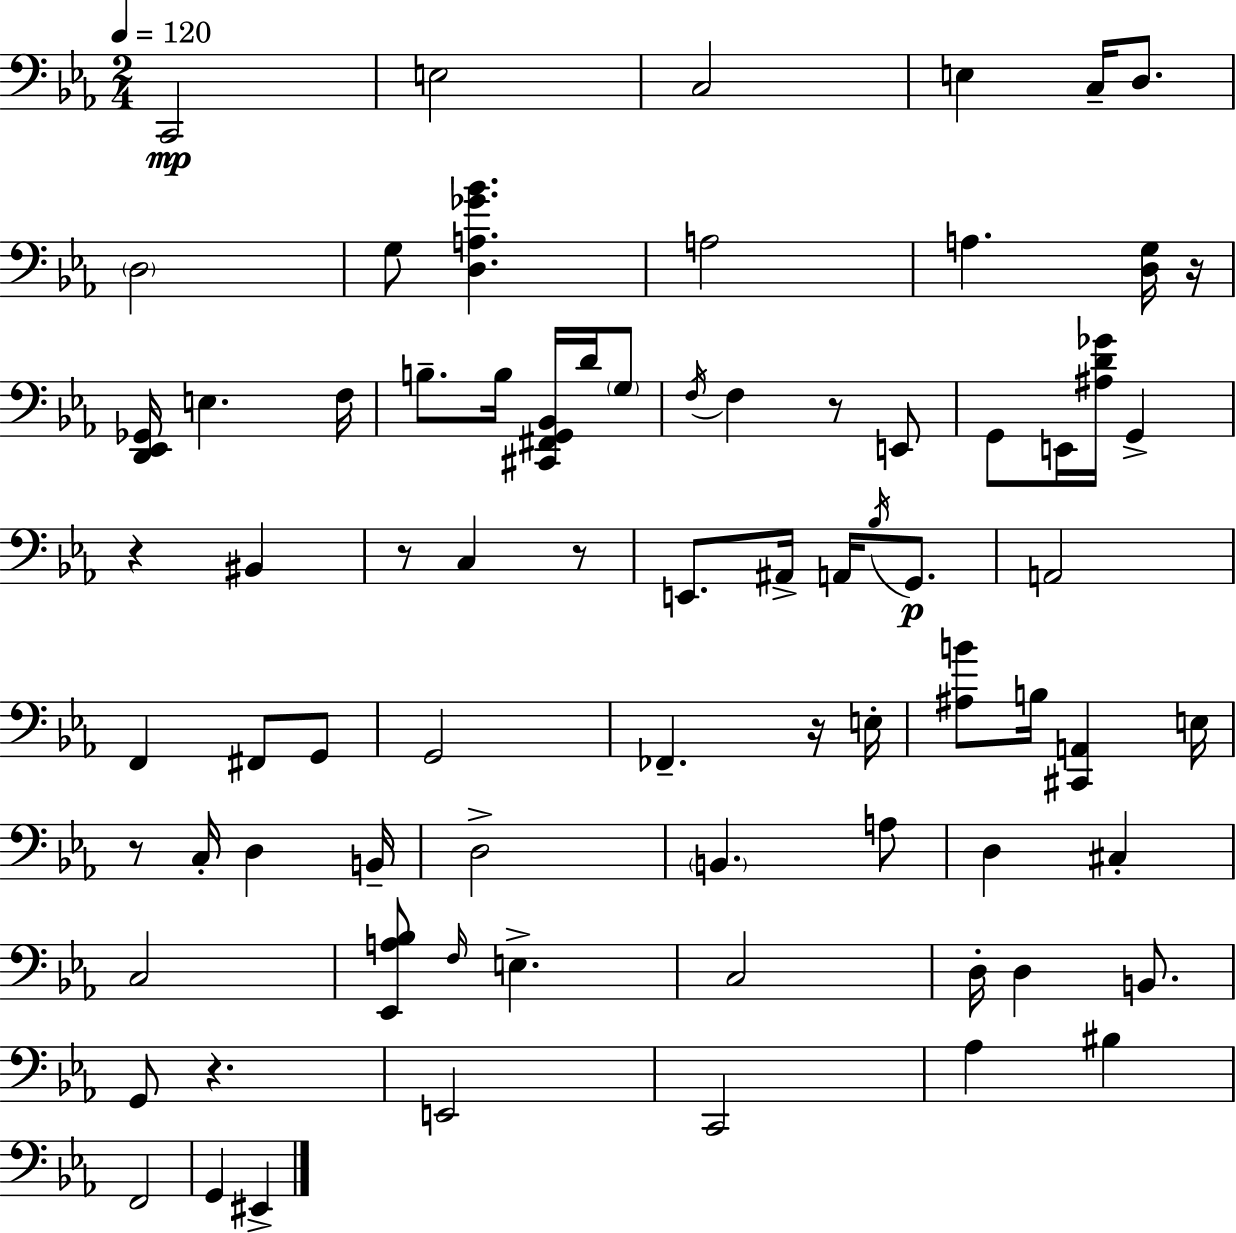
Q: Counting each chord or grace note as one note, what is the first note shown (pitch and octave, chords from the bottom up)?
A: C2